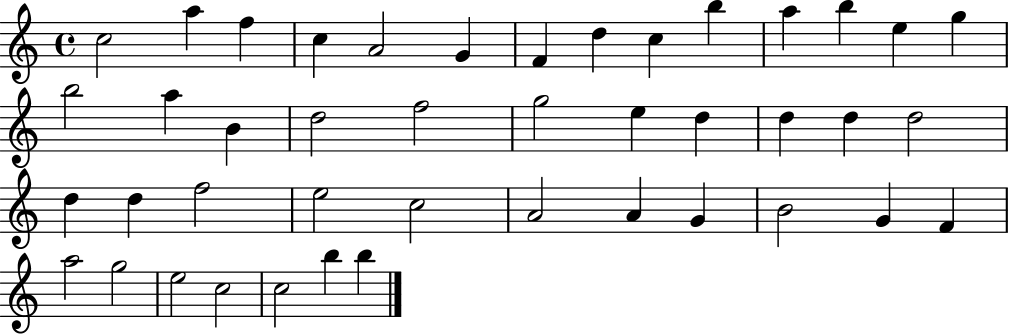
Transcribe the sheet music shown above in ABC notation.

X:1
T:
M:C
L:1/8
K:C
c4 a2 f2 | c2 A4 G2 | F2 d2 c2 b2 | a2 b2 e2 g2 |
b4 a2 B2 | d4 f4 | g4 e2 d2 | d2 d2 d4 |
d2 d2 f4 | e4 c4 | A4 A2 G2 | B4 G2 F2 |
a4 g4 | e4 c4 | c4 b2 b2 |]